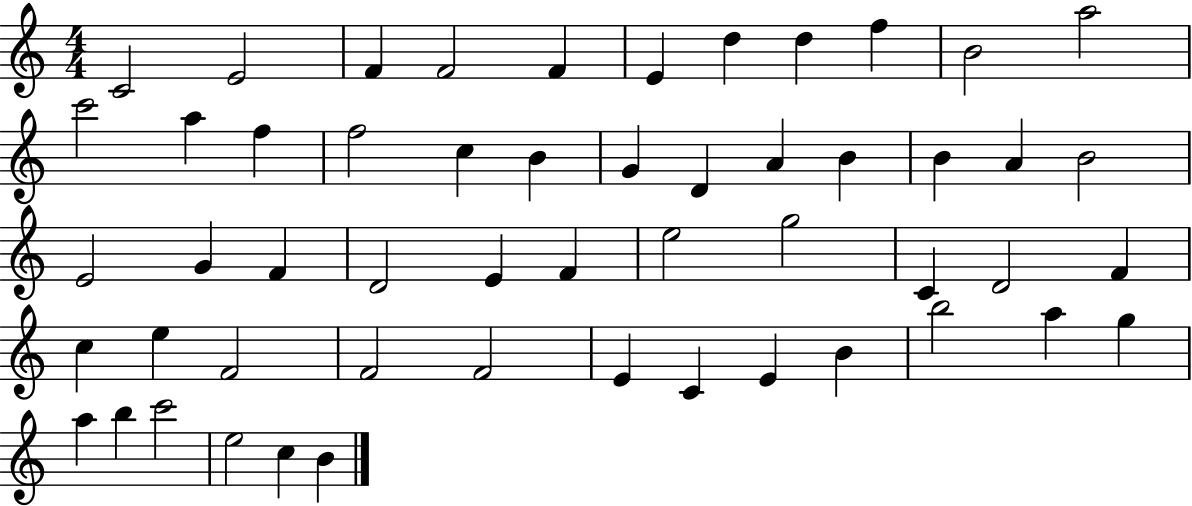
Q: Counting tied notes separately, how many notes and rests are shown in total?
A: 53